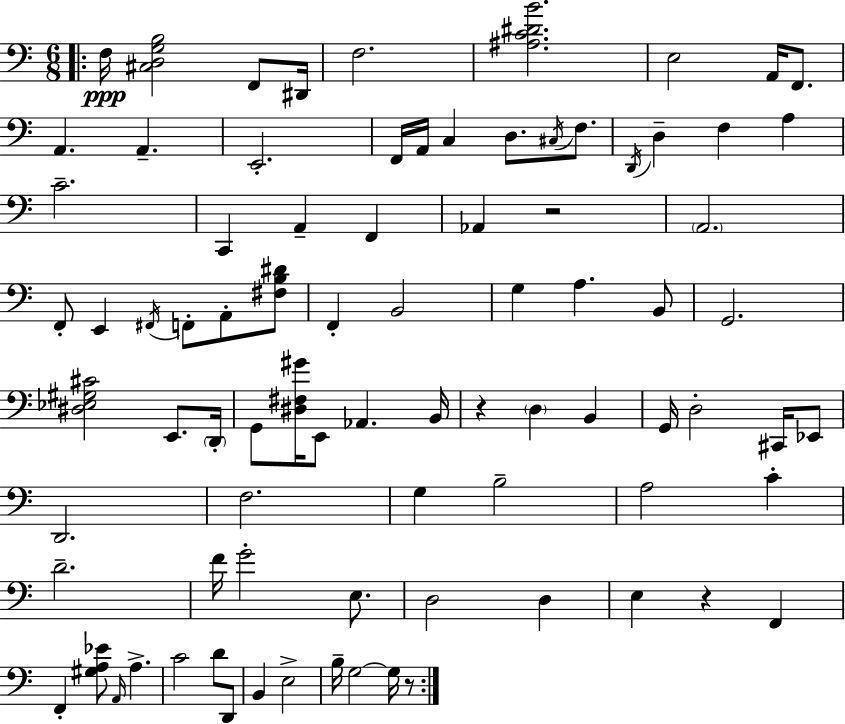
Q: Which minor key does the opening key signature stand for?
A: A minor